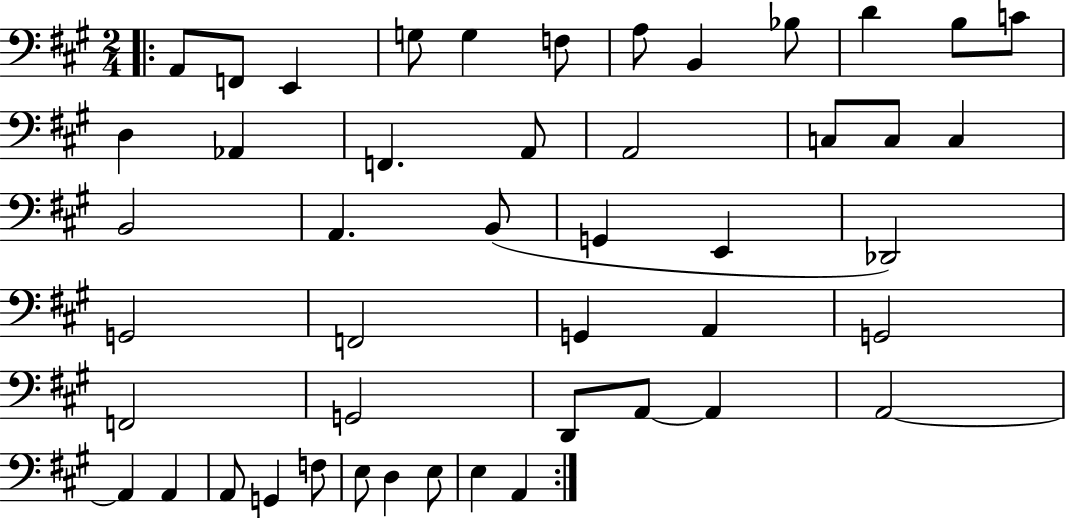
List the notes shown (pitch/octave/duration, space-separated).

A2/e F2/e E2/q G3/e G3/q F3/e A3/e B2/q Bb3/e D4/q B3/e C4/e D3/q Ab2/q F2/q. A2/e A2/h C3/e C3/e C3/q B2/h A2/q. B2/e G2/q E2/q Db2/h G2/h F2/h G2/q A2/q G2/h F2/h G2/h D2/e A2/e A2/q A2/h A2/q A2/q A2/e G2/q F3/e E3/e D3/q E3/e E3/q A2/q